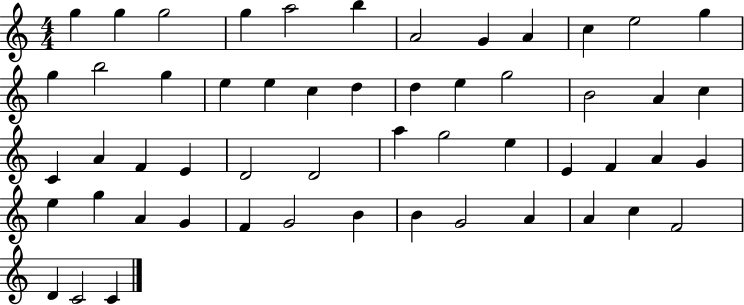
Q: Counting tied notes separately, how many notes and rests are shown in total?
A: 54